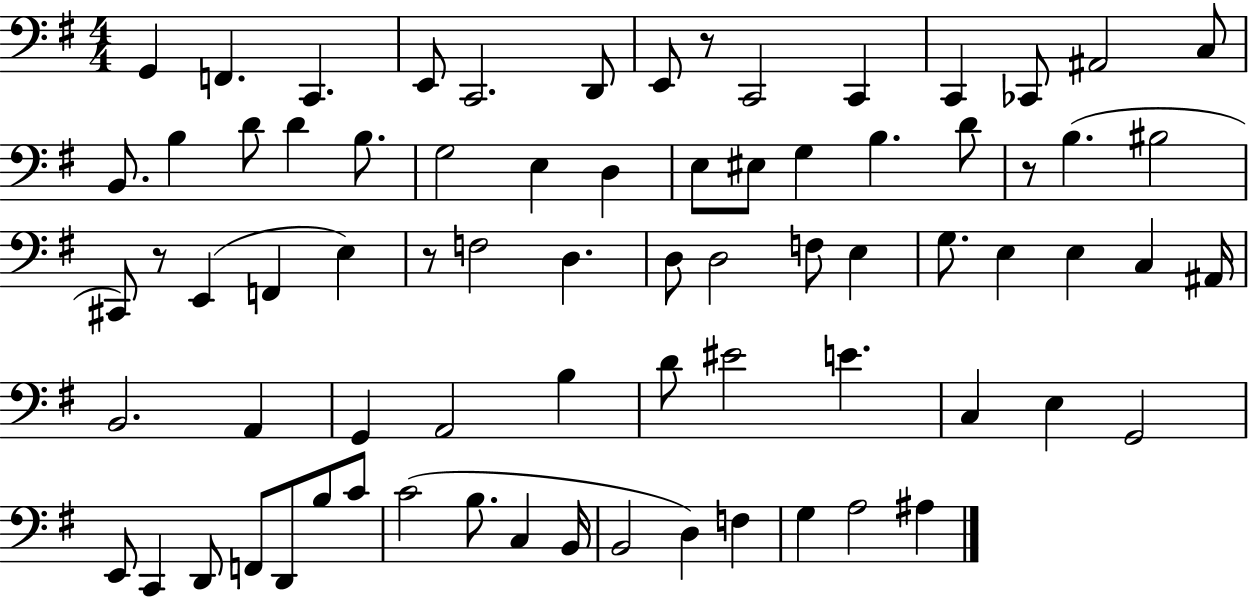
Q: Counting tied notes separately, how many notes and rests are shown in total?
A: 75